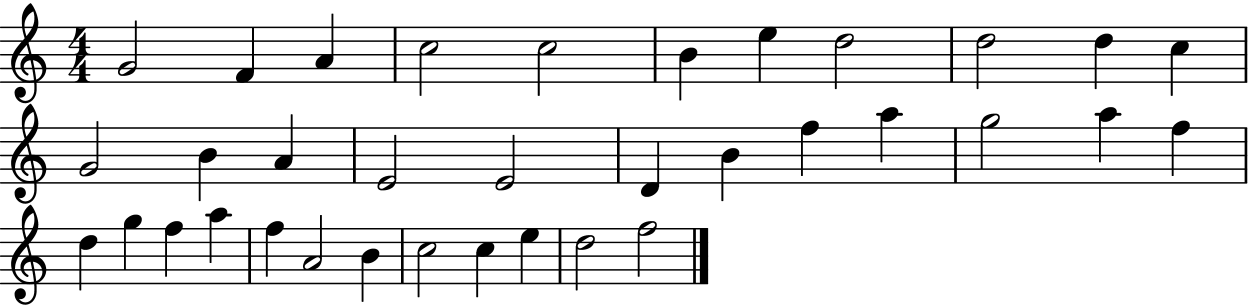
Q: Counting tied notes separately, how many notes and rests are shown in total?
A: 35